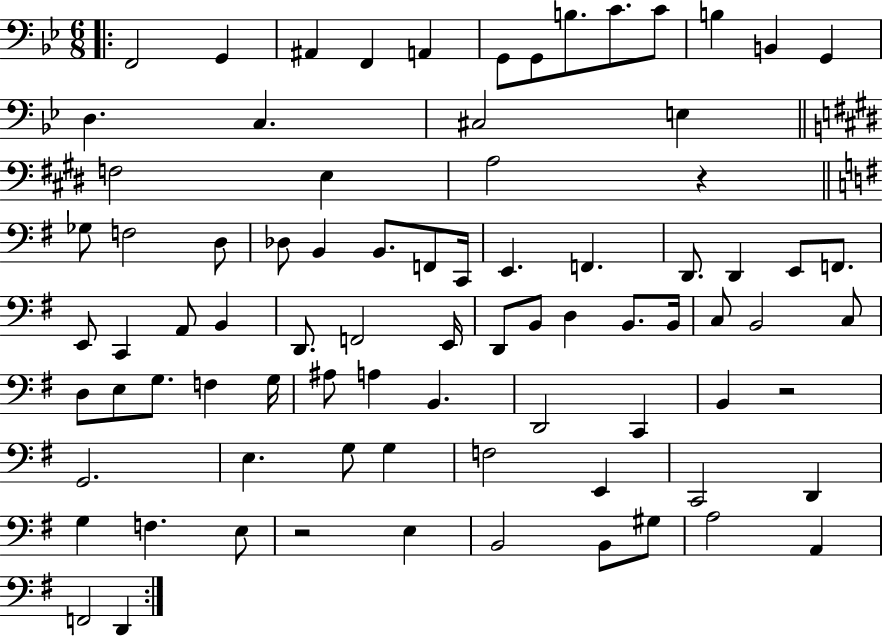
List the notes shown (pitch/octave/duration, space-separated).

F2/h G2/q A#2/q F2/q A2/q G2/e G2/e B3/e. C4/e. C4/e B3/q B2/q G2/q D3/q. C3/q. C#3/h E3/q F3/h E3/q A3/h R/q Gb3/e F3/h D3/e Db3/e B2/q B2/e. F2/e C2/s E2/q. F2/q. D2/e. D2/q E2/e F2/e. E2/e C2/q A2/e B2/q D2/e. F2/h E2/s D2/e B2/e D3/q B2/e. B2/s C3/e B2/h C3/e D3/e E3/e G3/e. F3/q G3/s A#3/e A3/q B2/q. D2/h C2/q B2/q R/h G2/h. E3/q. G3/e G3/q F3/h E2/q C2/h D2/q G3/q F3/q. E3/e R/h E3/q B2/h B2/e G#3/e A3/h A2/q F2/h D2/q